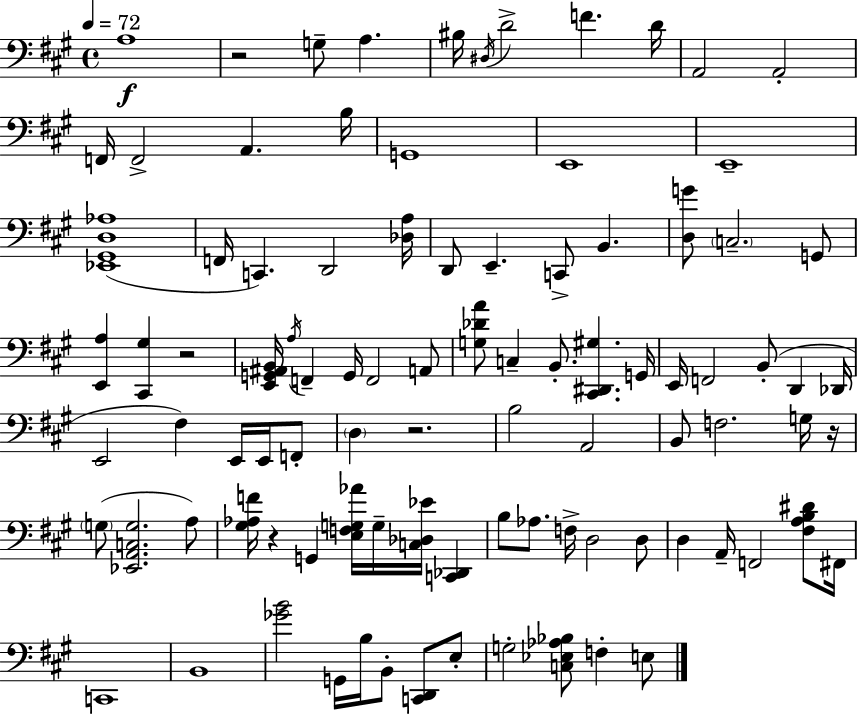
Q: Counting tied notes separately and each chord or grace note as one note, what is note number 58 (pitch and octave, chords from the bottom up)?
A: G3